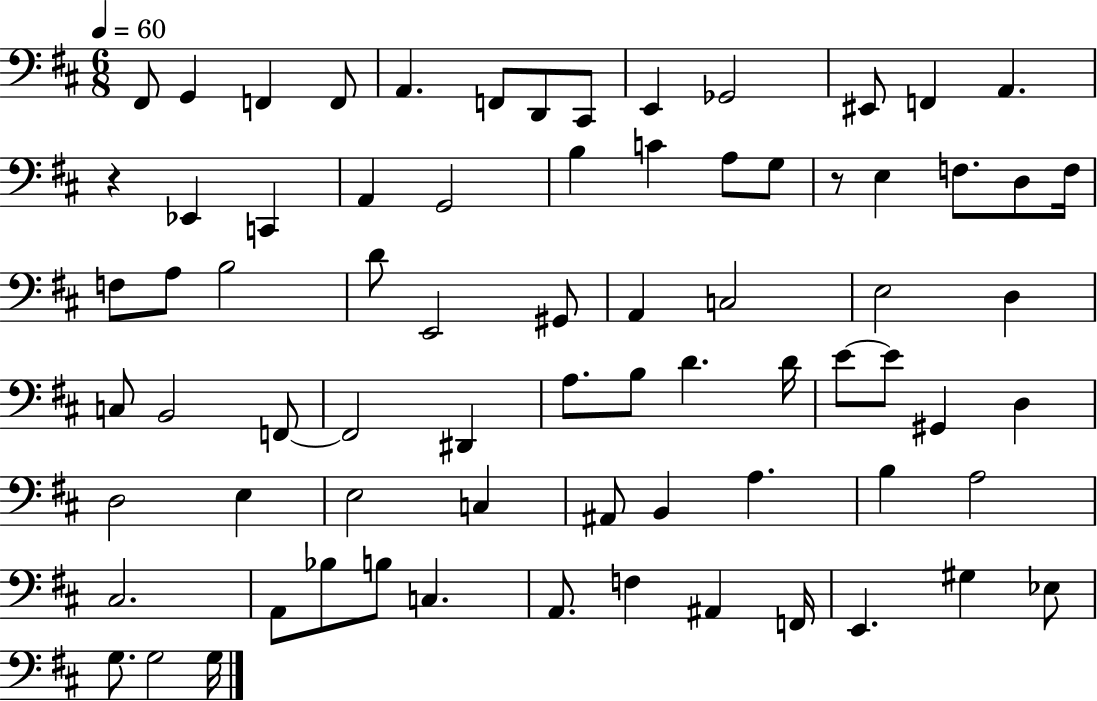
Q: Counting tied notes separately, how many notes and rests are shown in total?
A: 74